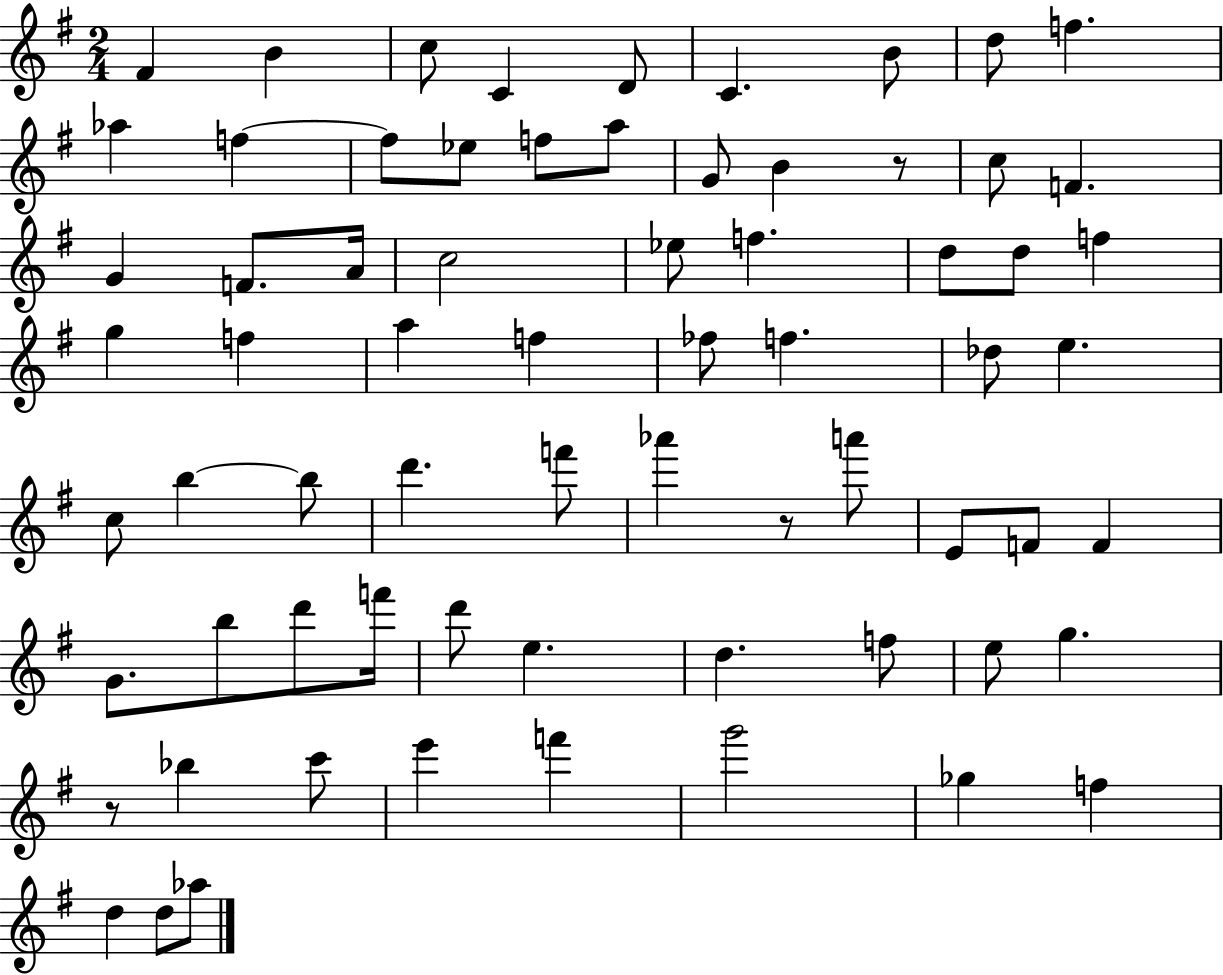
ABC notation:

X:1
T:
M:2/4
L:1/8
K:G
F2 B2 | c C2 D | C3 B | d =f3 |
_a2 =f2- | =f _e =f a | G B2 z | c =F3 |
G2 =F3/2 A/2 | c4 | _e =f3 | d d =f2 |
g2 =f2 | a2 =f2 | _f =f3 | _d e3 |
c b2- b | d'3 =f' | _a'2 z =a' | E =F =F2 |
G3/2 b d' =f'/2 | d' e3 | d3 =f | e g3 |
z _b2 c' | e'2 =f'2 | g'4 | _g2 =f2 |
d2 d _a |]